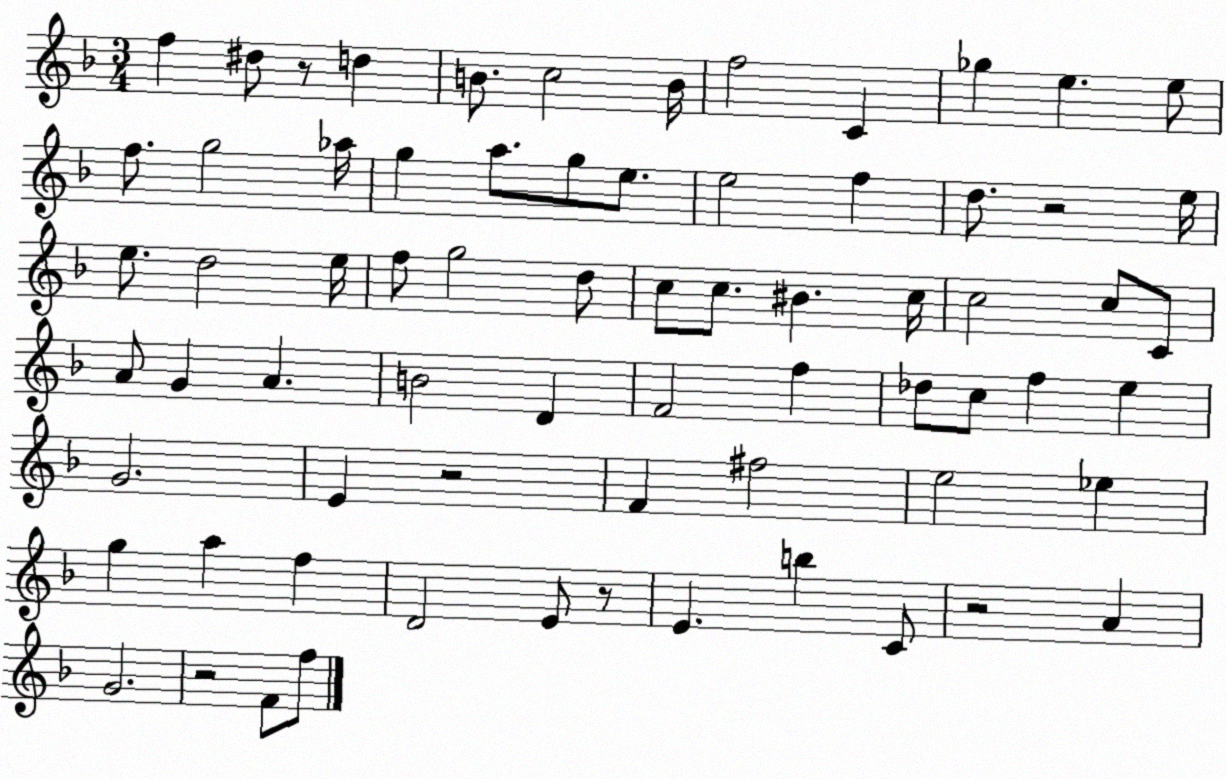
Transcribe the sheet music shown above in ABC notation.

X:1
T:
M:3/4
L:1/8
K:F
f2 ^d z =d2 | =B3/2 c4 =B/2 | f4 C2 | _g2 e3 e |
f3/2 g4 _a/2 | g2 a3/2 g e3/2 | e4 f2 | d3/2 z4 e/2 |
e3/2 d4 e/2 | f g4 d | c c3/2 ^B3 c/2 | c4 c C |
A G2 A3 | =B4 D2 | F4 f2 | _d c f2 e2 |
G6 | E2 z4 | F2 ^f4 | e4 _e2 |
g2 a2 f2 | D4 E z | E3 =b2 C | z4 A2 |
G6 | z4 F f |]